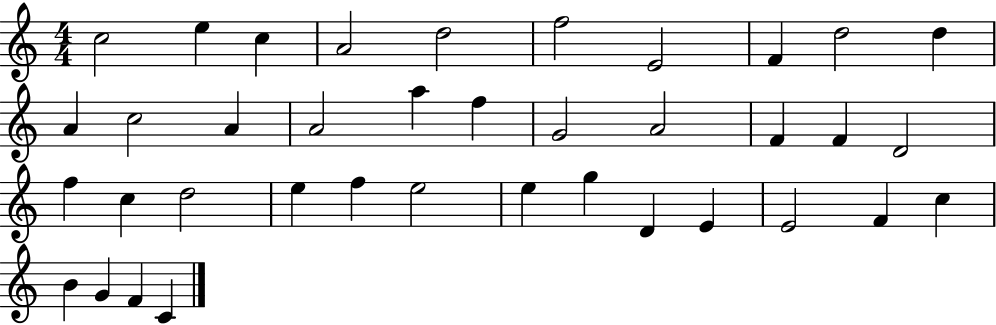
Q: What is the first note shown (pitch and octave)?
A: C5